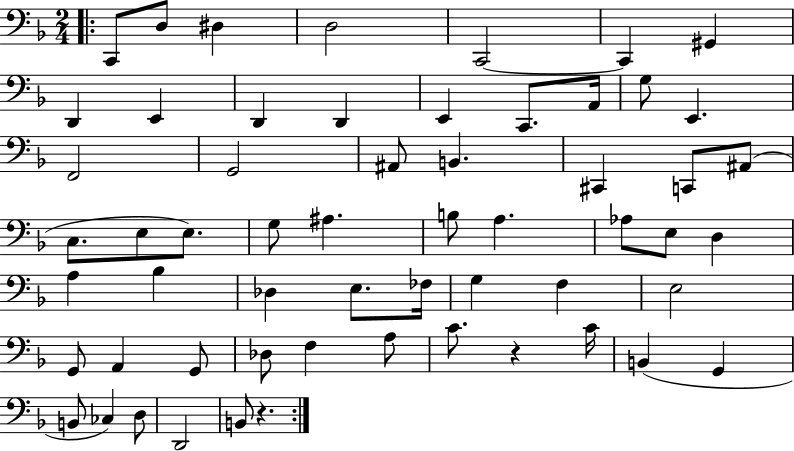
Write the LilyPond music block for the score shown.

{
  \clef bass
  \numericTimeSignature
  \time 2/4
  \key f \major
  \repeat volta 2 { \bar ".|:" c,8 d8 dis4 | d2 | c,2~ | c,4 gis,4 | \break d,4 e,4 | d,4 d,4 | e,4 c,8. a,16 | g8 e,4. | \break f,2 | g,2 | ais,8 b,4. | cis,4 c,8 ais,8( | \break c8. e8 e8.) | g8 ais4. | b8 a4. | aes8 e8 d4 | \break a4 bes4 | des4 e8. fes16 | g4 f4 | e2 | \break g,8 a,4 g,8 | des8 f4 a8 | c'8. r4 c'16 | b,4( g,4 | \break b,8 ces4) d8 | d,2 | b,8 r4. | }
}